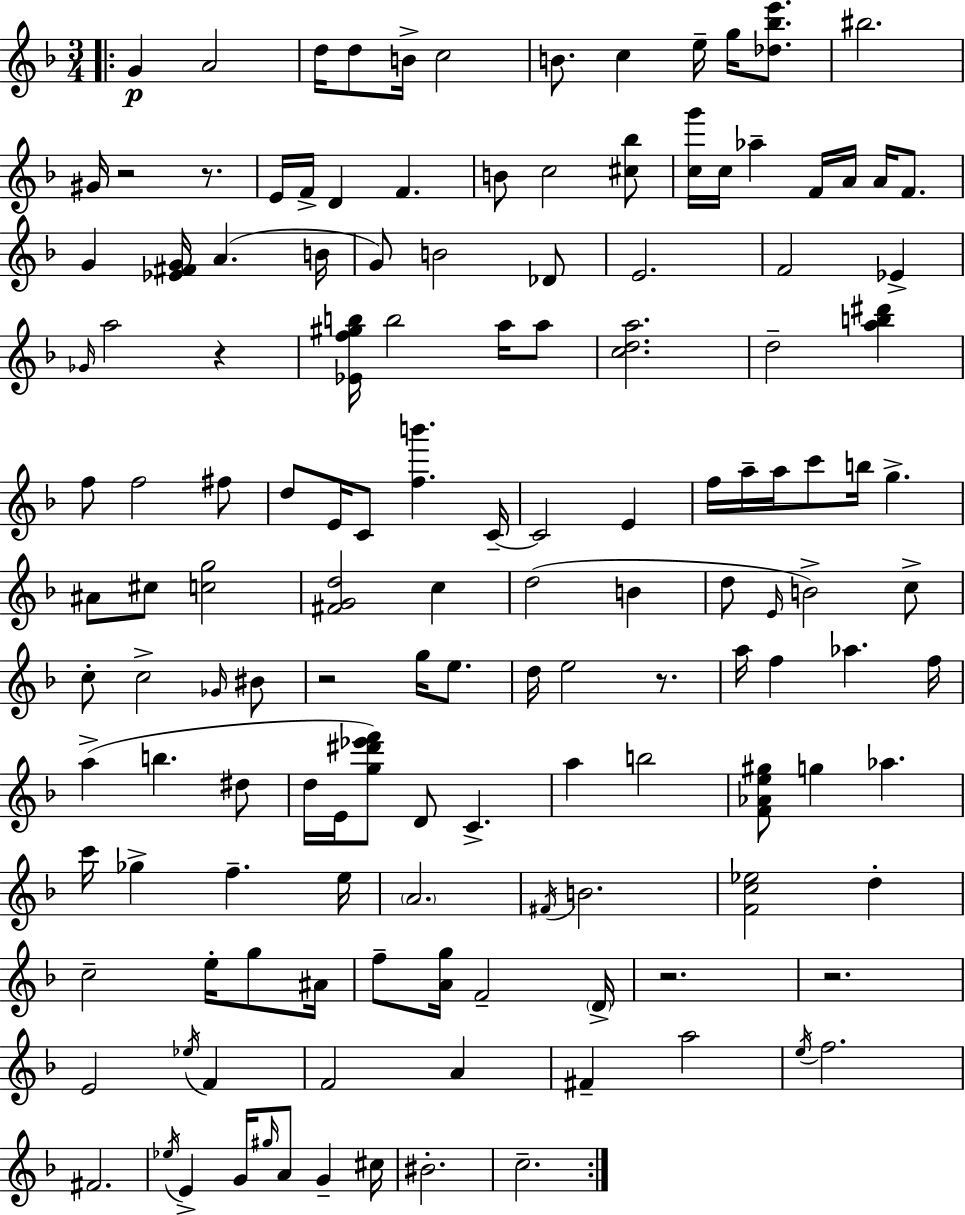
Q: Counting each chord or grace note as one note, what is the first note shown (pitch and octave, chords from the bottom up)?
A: G4